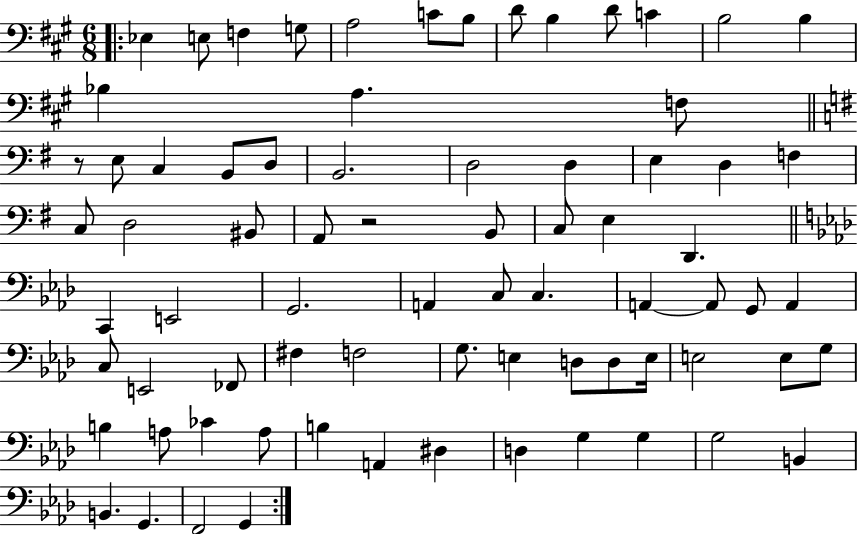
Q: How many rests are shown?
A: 2